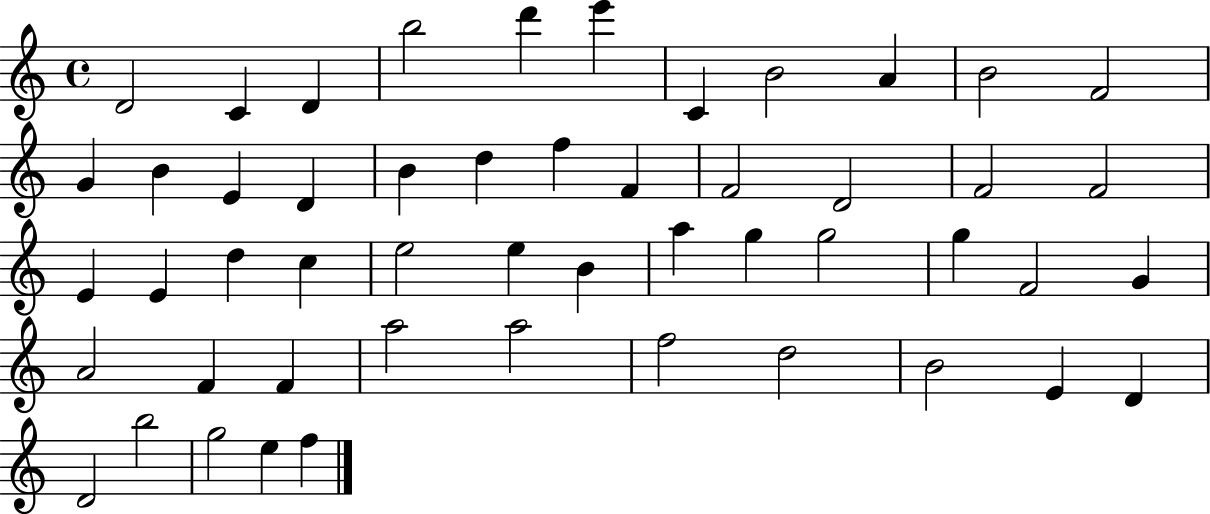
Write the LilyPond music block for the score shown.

{
  \clef treble
  \time 4/4
  \defaultTimeSignature
  \key c \major
  d'2 c'4 d'4 | b''2 d'''4 e'''4 | c'4 b'2 a'4 | b'2 f'2 | \break g'4 b'4 e'4 d'4 | b'4 d''4 f''4 f'4 | f'2 d'2 | f'2 f'2 | \break e'4 e'4 d''4 c''4 | e''2 e''4 b'4 | a''4 g''4 g''2 | g''4 f'2 g'4 | \break a'2 f'4 f'4 | a''2 a''2 | f''2 d''2 | b'2 e'4 d'4 | \break d'2 b''2 | g''2 e''4 f''4 | \bar "|."
}